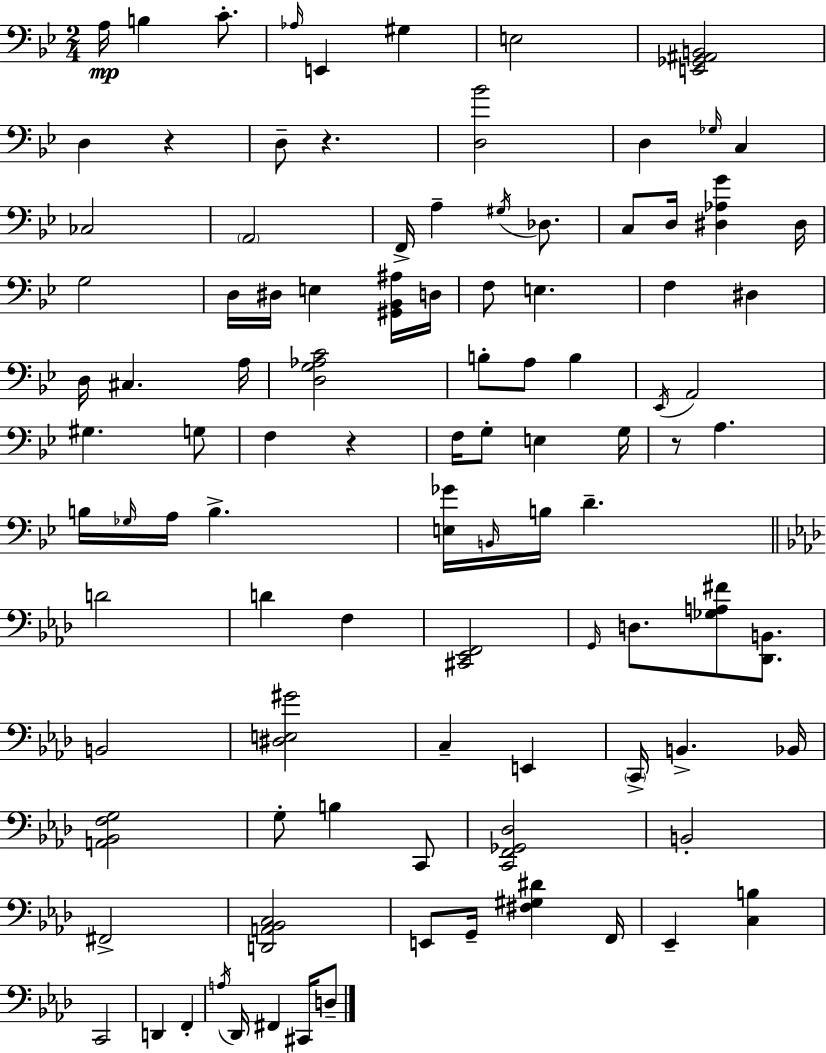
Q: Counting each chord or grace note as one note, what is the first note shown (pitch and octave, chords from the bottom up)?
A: A3